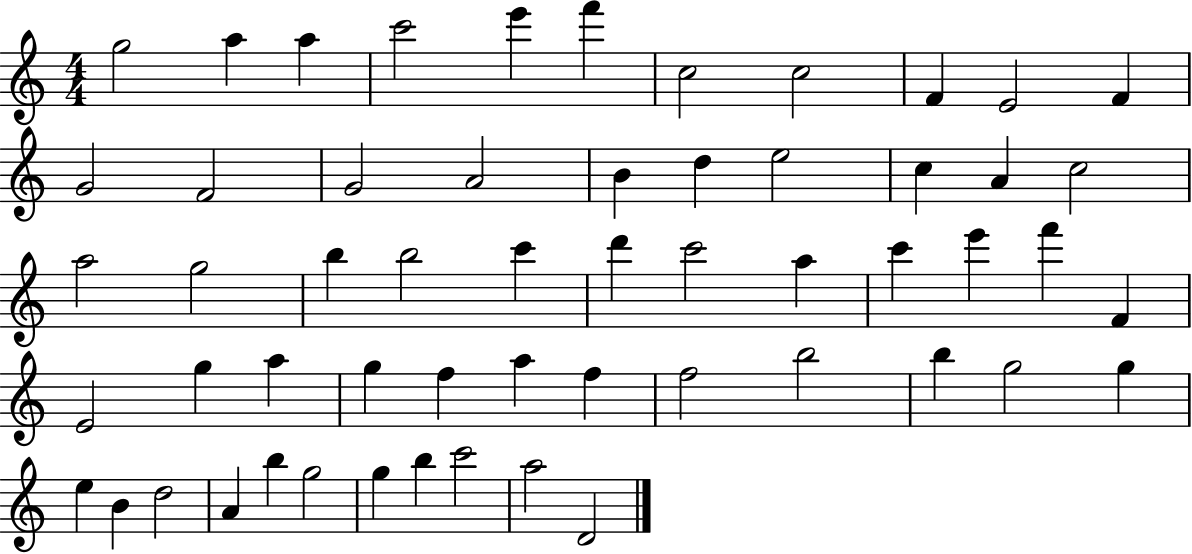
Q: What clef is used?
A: treble